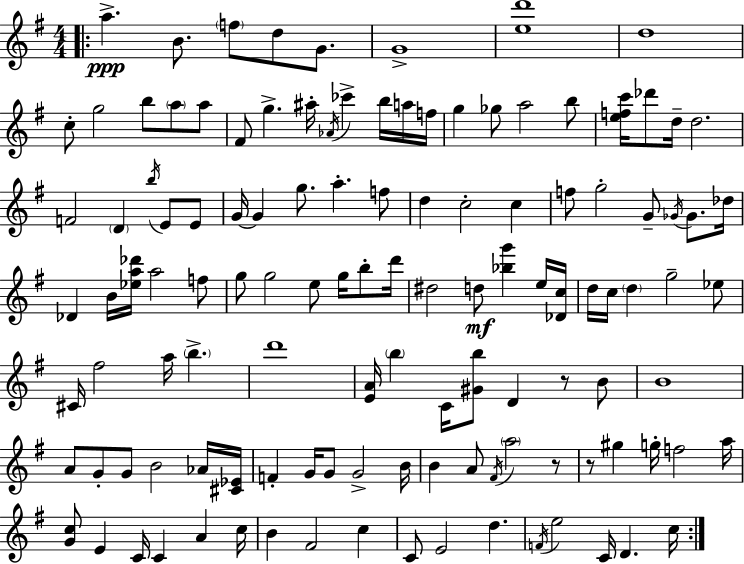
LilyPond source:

{
  \clef treble
  \numericTimeSignature
  \time 4/4
  \key g \major
  \repeat volta 2 { \bar ".|:" a''4.->\ppp b'8. \parenthesize f''8 d''8 g'8. | g'1-> | <e'' d'''>1 | d''1 | \break c''8-. g''2 b''8 \parenthesize a''8 a''8 | fis'8 g''4.-> ais''16-. \acciaccatura { aes'16 } ces'''4-> b''16 a''16 f''16 | g''4 ges''8 a''2 b''8 | <e'' f'' c'''>16 des'''8 d''16-- d''2. | \break f'2 \parenthesize d'4 \acciaccatura { b''16 } e'8 e'8 | g'16~ g'4 g''8. a''4.-. f''8 | d''4 c''2-. c''4 | f''8 g''2-. g'8-- \acciaccatura { ges'16 } ges'8. des''16 | \break des'4 b'16 <ees'' a'' des'''>16 a''2 f''8 | g''8 g''2 e''8 g''16 b''8-. d'''16 | dis''2 d''8\mf <bes'' g'''>4 e''16 <des' c''>16 | d''16 c''16 \parenthesize d''4 g''2-- ees''8 | \break cis'16 fis''2 a''16 \parenthesize b''4.-> | d'''1 | <e' a'>16 \parenthesize b''4 c'16 <gis' b''>8 d'4 r8 b'8 | b'1 | \break a'8 g'8-. g'8 b'2 aes'16 <cis' ees'>16 | f'4-. g'16 g'8 g'2-> b'16 | b'4 a'8 \acciaccatura { fis'16 } \parenthesize a''2 r8 | r8 gis''4 g''16-. f''2 a''16 | \break <g' c''>8 e'4 c'16 c'4 a'4 c''16 | b'4 fis'2 c''4 | c'8 e'2 d''4. | \acciaccatura { f'16 } e''2 c'16 d'4. c''16 | \break }
}